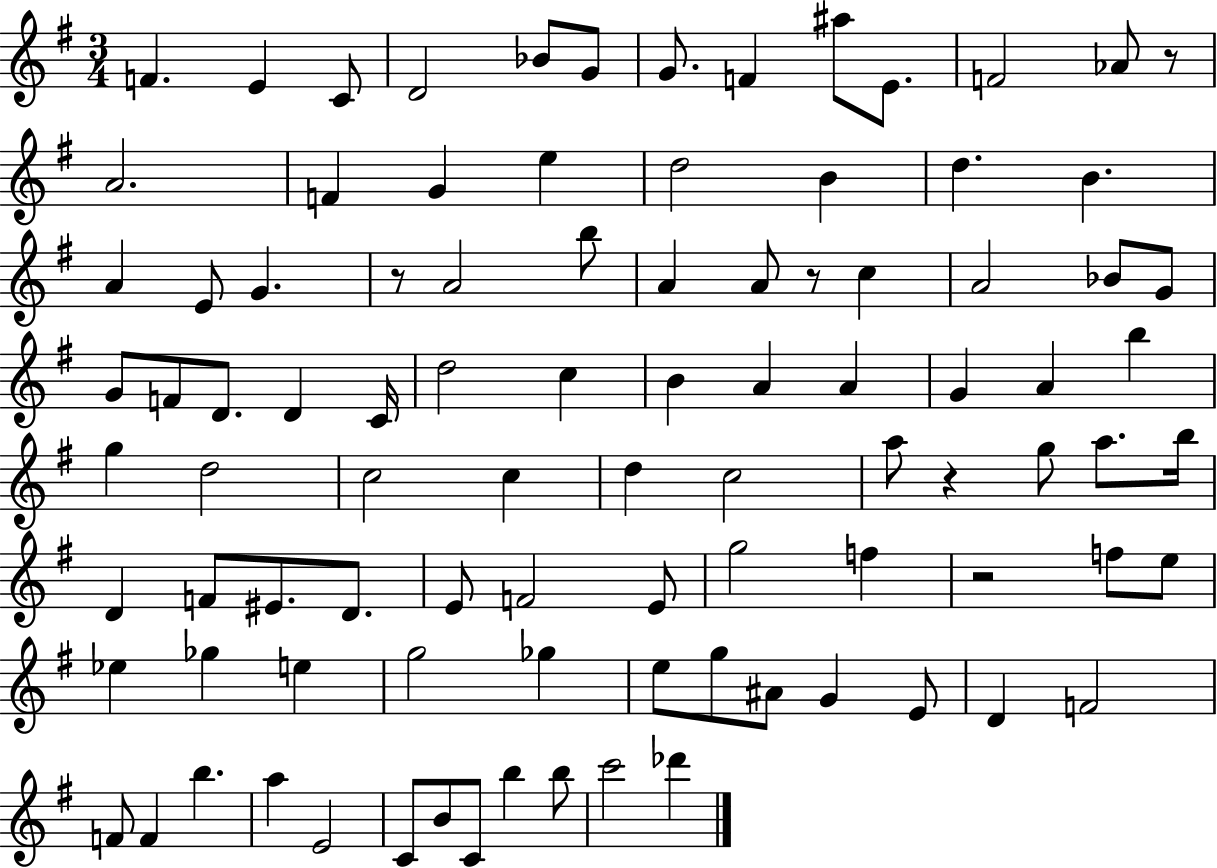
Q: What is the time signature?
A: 3/4